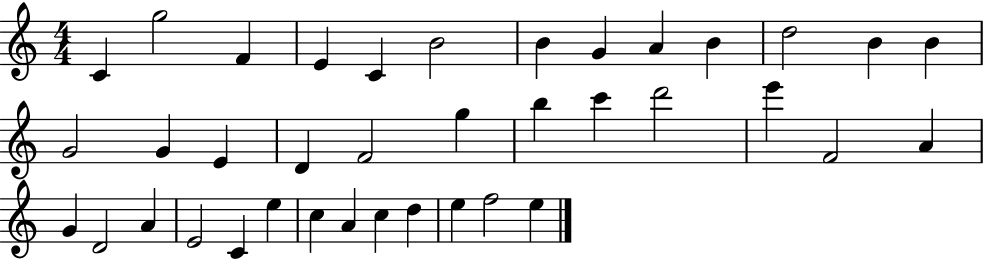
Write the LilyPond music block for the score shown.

{
  \clef treble
  \numericTimeSignature
  \time 4/4
  \key c \major
  c'4 g''2 f'4 | e'4 c'4 b'2 | b'4 g'4 a'4 b'4 | d''2 b'4 b'4 | \break g'2 g'4 e'4 | d'4 f'2 g''4 | b''4 c'''4 d'''2 | e'''4 f'2 a'4 | \break g'4 d'2 a'4 | e'2 c'4 e''4 | c''4 a'4 c''4 d''4 | e''4 f''2 e''4 | \break \bar "|."
}